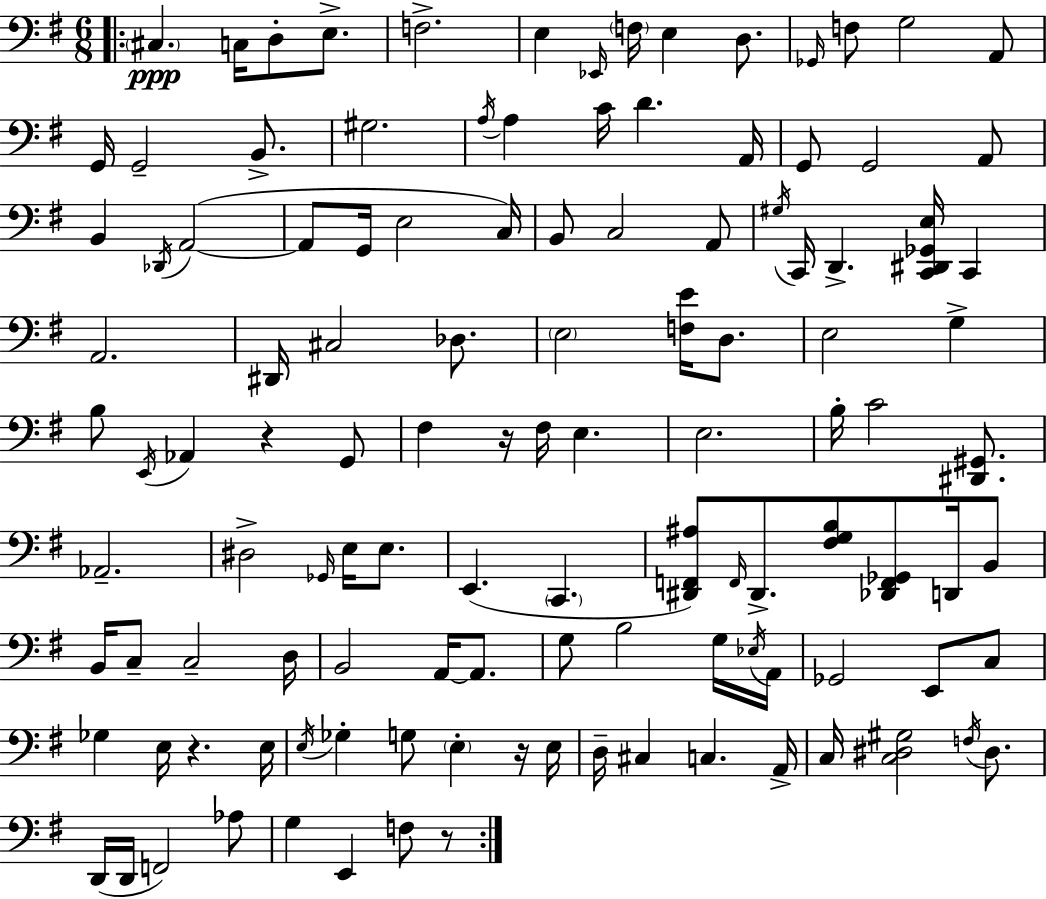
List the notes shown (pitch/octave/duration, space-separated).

C#3/q. C3/s D3/e E3/e. F3/h. E3/q {Eb2/s} F3/s E3/q D3/e. {Gb2/s} F3/e G3/h A2/e G2/s G2/h B2/e. G#3/h. {A3/s} A3/q C4/s D4/q. A2/s G2/e G2/h A2/e B2/q {Db2/s} A2/h A2/e G2/s E3/h C3/s B2/e C3/h A2/e {G#3/s} C2/s D2/q. [C2,D#2,Gb2,E3]/s C2/q A2/h. D#2/s C#3/h Db3/e. E3/h [F3,E4]/s D3/e. E3/h G3/q B3/e {E2/s} Ab2/q R/q G2/e F#3/q R/s F#3/s E3/q. E3/h. B3/s C4/h [D#2,G#2]/e. Ab2/h. D#3/h {Gb2/s} E3/s E3/e. E2/q. C2/q. [D#2,F2,A#3]/e {F2/s} D#2/e. [F#3,G3,B3]/e [Db2,F2,Gb2]/e D2/s B2/e B2/s C3/e C3/h D3/s B2/h A2/s A2/e. G3/e B3/h G3/s {Eb3/s} A2/s Gb2/h E2/e C3/e Gb3/q E3/s R/q. E3/s {E3/s} Gb3/q G3/e E3/q R/s E3/s D3/s C#3/q C3/q. A2/s C3/s [C3,D#3,G#3]/h {F3/s} D#3/e. D2/s D2/s F2/h Ab3/e G3/q E2/q F3/e R/e